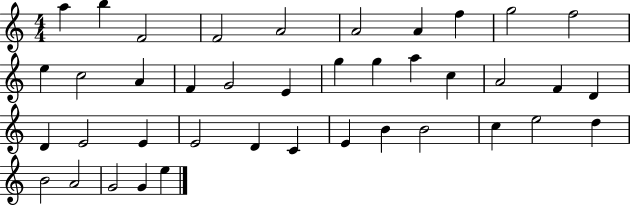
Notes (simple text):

A5/q B5/q F4/h F4/h A4/h A4/h A4/q F5/q G5/h F5/h E5/q C5/h A4/q F4/q G4/h E4/q G5/q G5/q A5/q C5/q A4/h F4/q D4/q D4/q E4/h E4/q E4/h D4/q C4/q E4/q B4/q B4/h C5/q E5/h D5/q B4/h A4/h G4/h G4/q E5/q